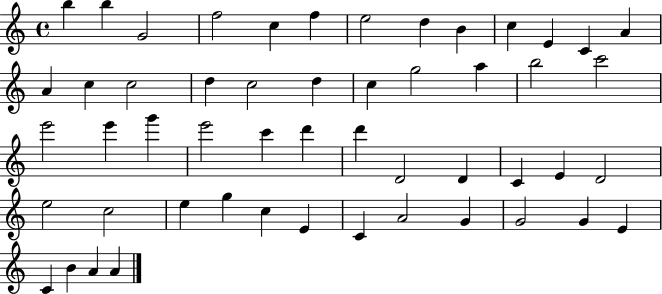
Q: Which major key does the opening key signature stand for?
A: C major